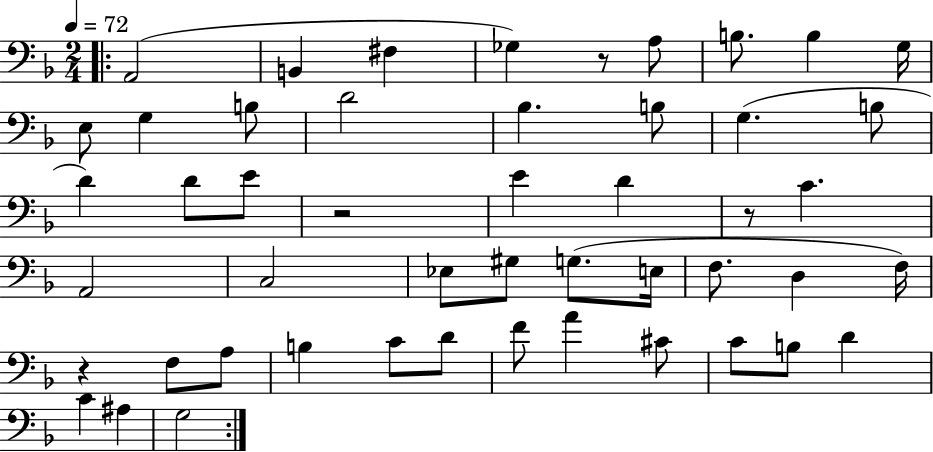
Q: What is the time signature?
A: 2/4